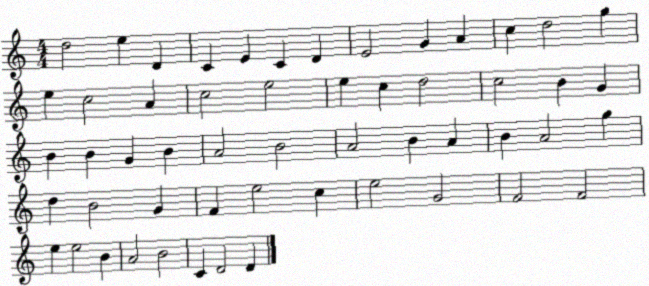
X:1
T:
M:4/4
L:1/8
K:C
d4 e2 D2 | C2 E2 C2 D2 | E4 G2 A2 | c2 d4 g2 |
e2 c4 A2 | c4 e4 | e2 c2 d4 | c4 B2 G2 |
B2 B2 G2 B2 | A4 B4 | A4 B2 A2 | B2 A4 g2 |
d2 B4 G2 | F2 e4 c2 | e4 G4 | F4 F4 |
e2 e4 B2 | A4 B4 | C2 D4 D2 |]